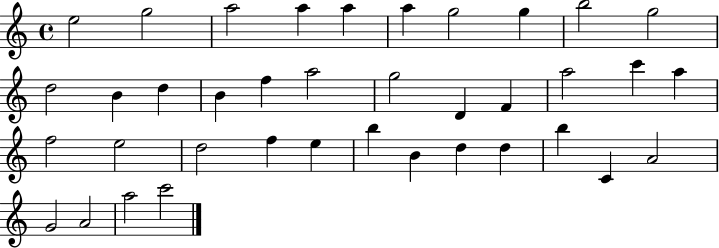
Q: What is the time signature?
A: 4/4